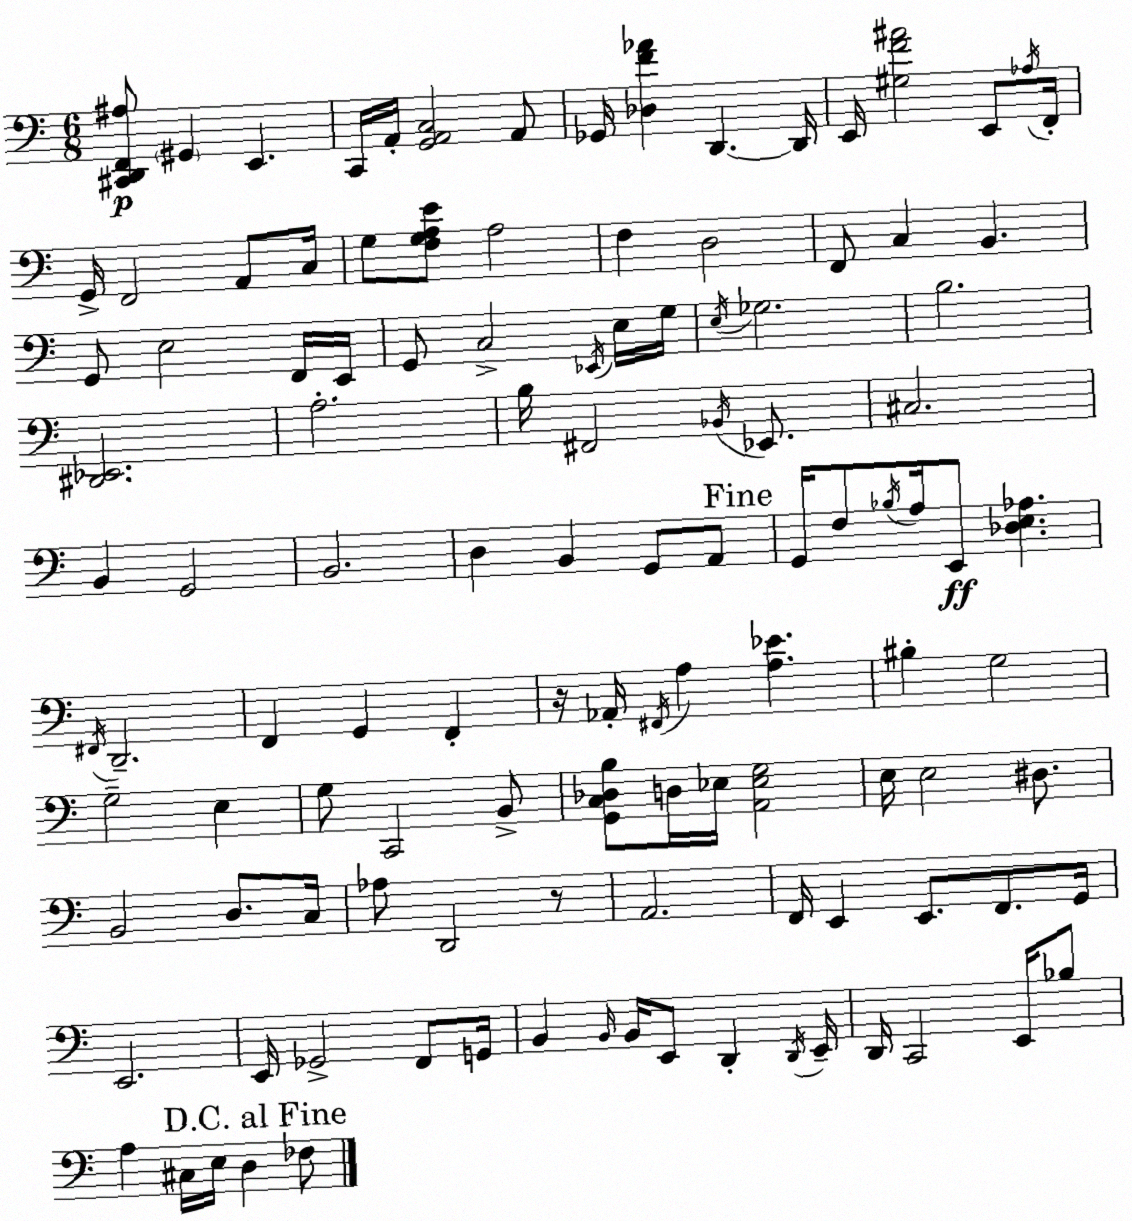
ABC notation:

X:1
T:
M:6/8
L:1/8
K:C clef=bass
!p![^C,,D,,F,,^A,] ^G,,2 E,,3 | C,,/2 .A,,/2 [G,,A,,C,]4 A,, | _G,,/2 [_D,F_A]2 =D,,3- =D,,/2 | E,,/2 [^G,F^A]4 E,, {/_A,/2} .F,,/2 |
!accent!G,,/2 F,,4 A,, C,/2 | G, [F,G,A,E] A,4 | F,2 D,4 | F,, C,2 B,,3 |
G,, E,4 F,,/2 E,,/2 | G,, !accent!C,4 {/_E,,/2} =E,/2 G,/2 | {/E,/2} _G,6 | B,6 |
[^D,,_E,,]6 | .A,6 | B,/2 ^F,,4 {/_B,,/2} _E,,3/2 | ^C,6 |
B,,2 G,,4 | B,,6 | D,2 B,,2 G,, A,, "^Fine"| G,,/2 F, {/_B,/2} A,/2 !ff!E,, [_D,E,_A,]3 |
{/^F,,/2} !tenuto!D,,6 | F,,2 G,,2 .F,,2 | z/2 ._A,,/2 {/^F,,/2} =A,2 [=A,_E]3 | .^B,2 G,4 |
!tenuto!G,4 E,2 | G, C,,4 !accent!B,, | [G,,C,_D,B,] =D,/2 _E,/2 [A,,_E,G,]4 | E,/2 E,4 ^D,3/2 |
B,,4 D,3/2 C,/2 | _A, D,,4 z | A,,6 | F,,/2 E,,2 E,,3/2 F,,3/2 G,,/2 |
E,,6 | E,,/2 !accent!_G,,4 F,, =G,,/2 | B,,2 {B,,/2} B,,/2 E,, .D,,2 {/D,,/2} !tenuto!E,,/2 | D,,/2 C,,4 E,,/2 _B, |
A,2 ^C,/2 E,/2 D,2 _F, "^D.C. al Fine"|]